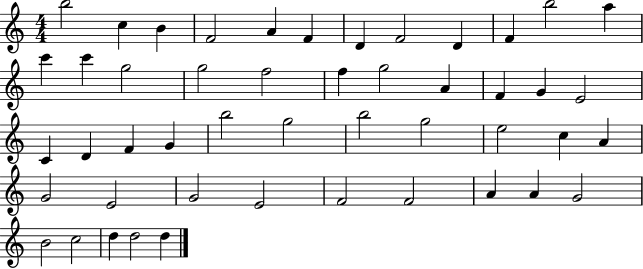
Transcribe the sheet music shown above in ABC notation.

X:1
T:
M:4/4
L:1/8
K:C
b4 c2 B2 | F4 A2 F2 | D2 F4 D2 | F2 b4 a2 |
c'2 c'2 g4 | g4 f4 | f2 g4 A2 | F2 G2 E4 |
C2 D2 F2 G2 | b4 g4 | b4 g4 | e4 c2 A2 |
G4 E4 | G4 E4 | F4 F4 | A2 A2 G4 |
B4 c4 | d2 d4 d2 |]